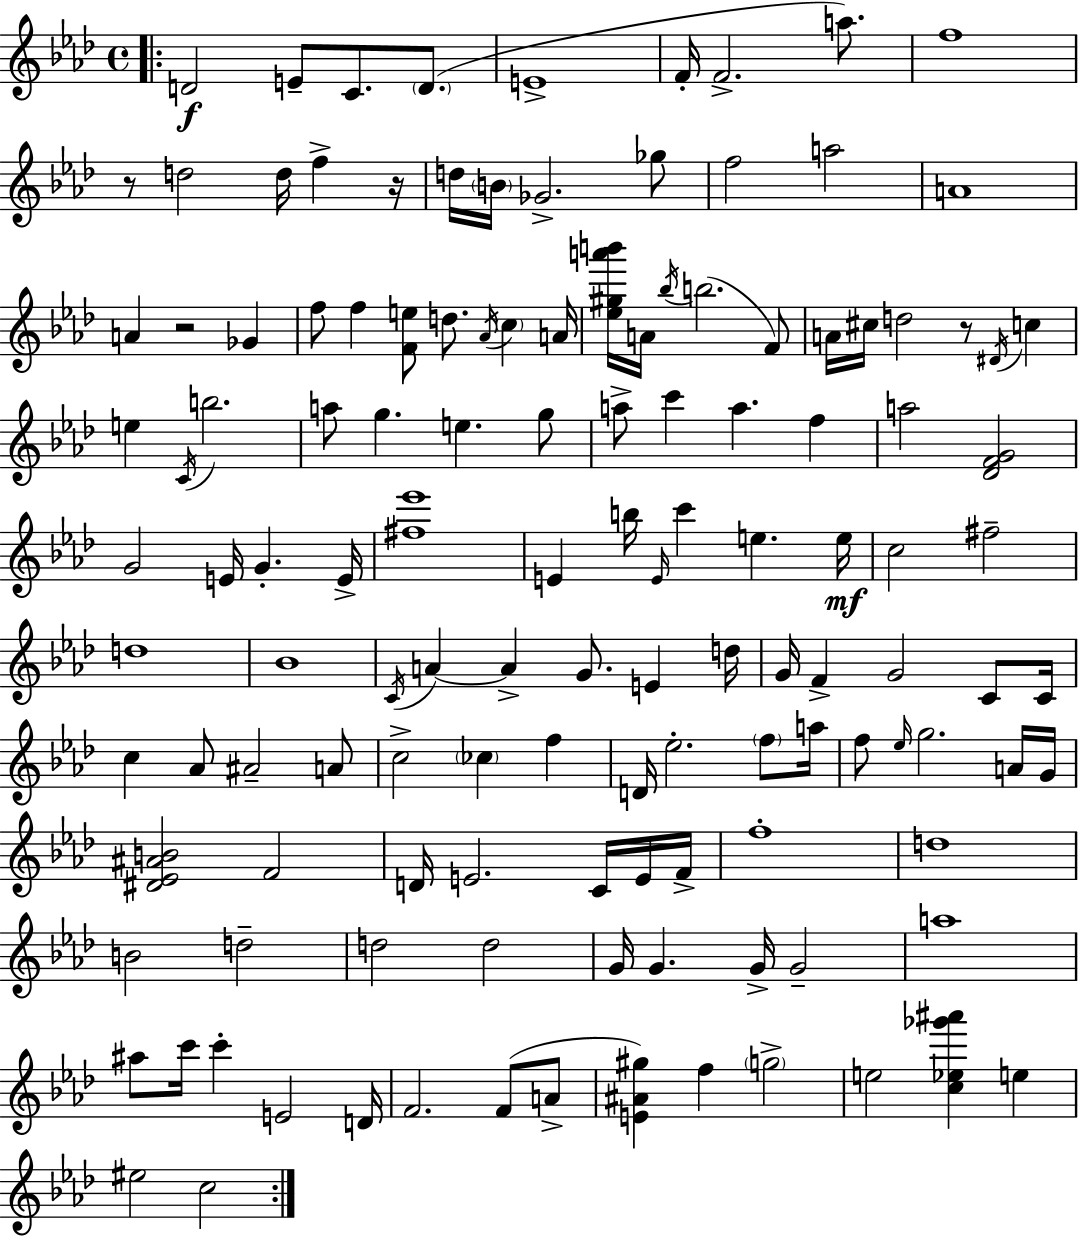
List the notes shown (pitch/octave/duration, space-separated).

D4/h E4/e C4/e. D4/e. E4/w F4/s F4/h. A5/e. F5/w R/e D5/h D5/s F5/q R/s D5/s B4/s Gb4/h. Gb5/e F5/h A5/h A4/w A4/q R/h Gb4/q F5/e F5/q [F4,E5]/e D5/e. {Ab4/s} C5/q A4/s [Eb5,G#5,A6,B6]/s A4/s {Bb5/s} B5/h. F4/e A4/s C#5/s D5/h R/e {D#4/s} C5/q E5/q {C4/s} B5/h. A5/e G5/q. E5/q. G5/e A5/e C6/q A5/q. F5/q A5/h [Db4,F4,G4]/h G4/h E4/s G4/q. E4/s [F#5,Eb6]/w E4/q B5/s {E4/s} C6/q E5/q. E5/s C5/h F#5/h D5/w Bb4/w {C4/s} A4/q A4/q G4/e. E4/q D5/s G4/s F4/q G4/h C4/e C4/s C5/q Ab4/e A#4/h A4/e C5/h Cb5/q F5/q D4/s Eb5/h. F5/e A5/s F5/e {Eb5/s} G5/h. A4/s G4/s [D#4,Eb4,A#4,B4]/h F4/h D4/s E4/h. C4/s E4/s F4/s F5/w D5/w B4/h D5/h D5/h D5/h G4/s G4/q. G4/s G4/h A5/w A#5/e C6/s C6/q E4/h D4/s F4/h. F4/e A4/e [E4,A#4,G#5]/q F5/q G5/h E5/h [C5,Eb5,Gb6,A#6]/q E5/q E#5/h C5/h